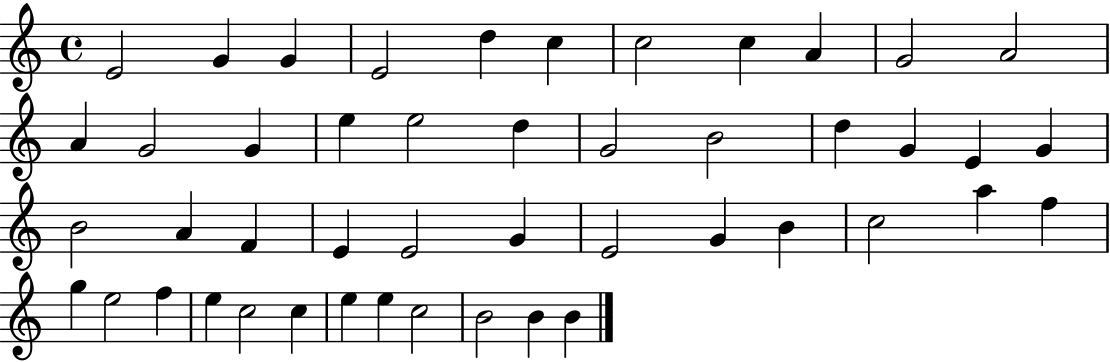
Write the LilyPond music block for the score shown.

{
  \clef treble
  \time 4/4
  \defaultTimeSignature
  \key c \major
  e'2 g'4 g'4 | e'2 d''4 c''4 | c''2 c''4 a'4 | g'2 a'2 | \break a'4 g'2 g'4 | e''4 e''2 d''4 | g'2 b'2 | d''4 g'4 e'4 g'4 | \break b'2 a'4 f'4 | e'4 e'2 g'4 | e'2 g'4 b'4 | c''2 a''4 f''4 | \break g''4 e''2 f''4 | e''4 c''2 c''4 | e''4 e''4 c''2 | b'2 b'4 b'4 | \break \bar "|."
}